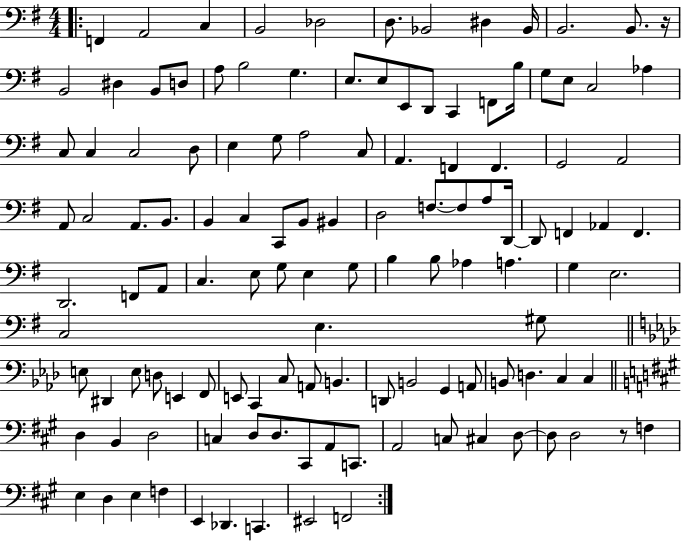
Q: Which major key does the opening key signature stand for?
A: G major